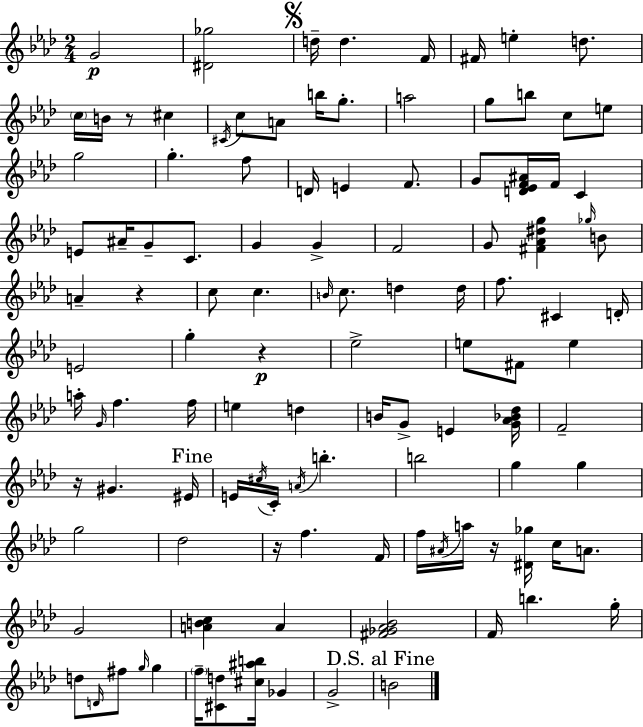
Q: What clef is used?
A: treble